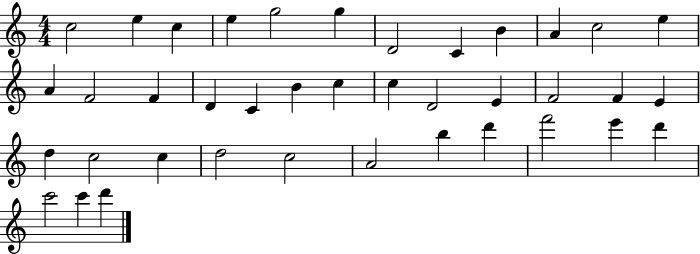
{
  \clef treble
  \numericTimeSignature
  \time 4/4
  \key c \major
  c''2 e''4 c''4 | e''4 g''2 g''4 | d'2 c'4 b'4 | a'4 c''2 e''4 | \break a'4 f'2 f'4 | d'4 c'4 b'4 c''4 | c''4 d'2 e'4 | f'2 f'4 e'4 | \break d''4 c''2 c''4 | d''2 c''2 | a'2 b''4 d'''4 | f'''2 e'''4 d'''4 | \break c'''2 c'''4 d'''4 | \bar "|."
}